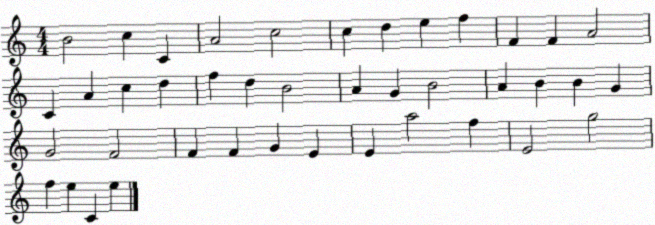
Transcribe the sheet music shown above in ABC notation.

X:1
T:
M:4/4
L:1/8
K:C
B4 c2 C2 | A4 c4 | c2 d2 e2 f2 | F2 F2 A4 |
C2 A2 c2 d2 | f2 d2 B4 | A2 G2 B4 | A2 B2 B2 G2 |
G4 F4 | F2 F2 G2 E2 | E2 a4 f2 | E4 g4 |
f2 e2 C2 e2 |]